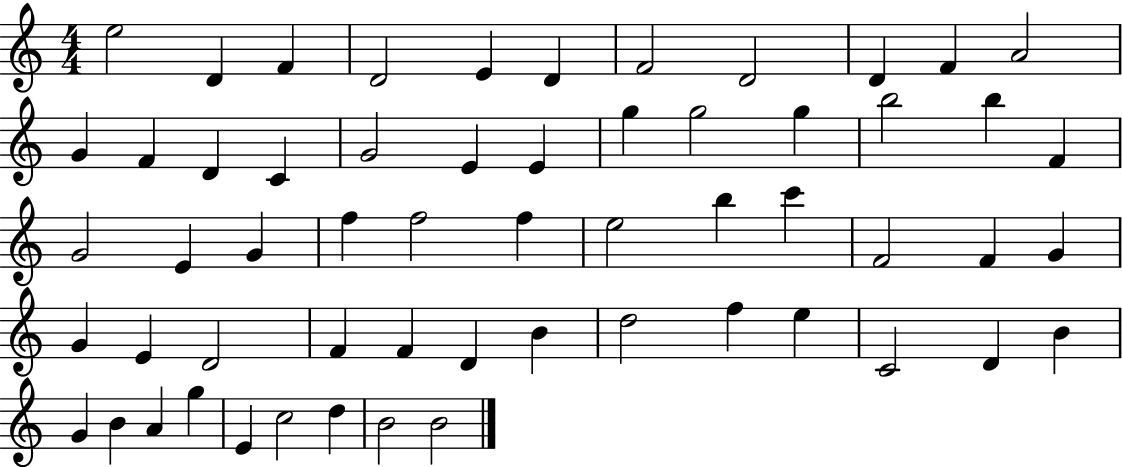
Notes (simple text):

E5/h D4/q F4/q D4/h E4/q D4/q F4/h D4/h D4/q F4/q A4/h G4/q F4/q D4/q C4/q G4/h E4/q E4/q G5/q G5/h G5/q B5/h B5/q F4/q G4/h E4/q G4/q F5/q F5/h F5/q E5/h B5/q C6/q F4/h F4/q G4/q G4/q E4/q D4/h F4/q F4/q D4/q B4/q D5/h F5/q E5/q C4/h D4/q B4/q G4/q B4/q A4/q G5/q E4/q C5/h D5/q B4/h B4/h